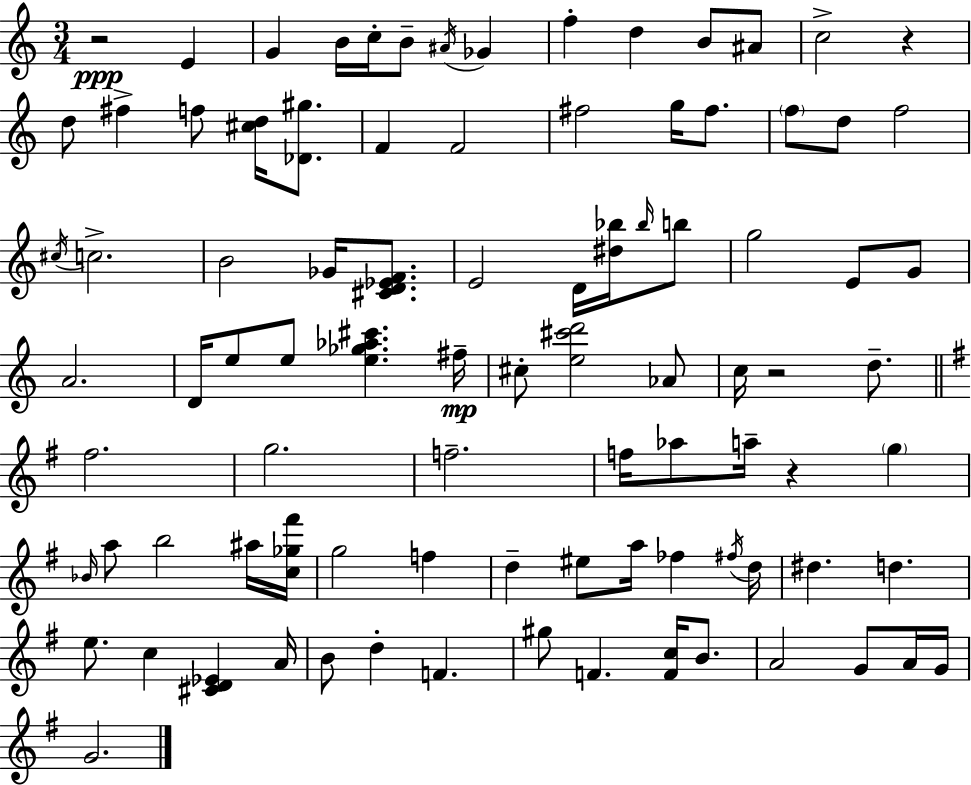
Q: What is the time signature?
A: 3/4